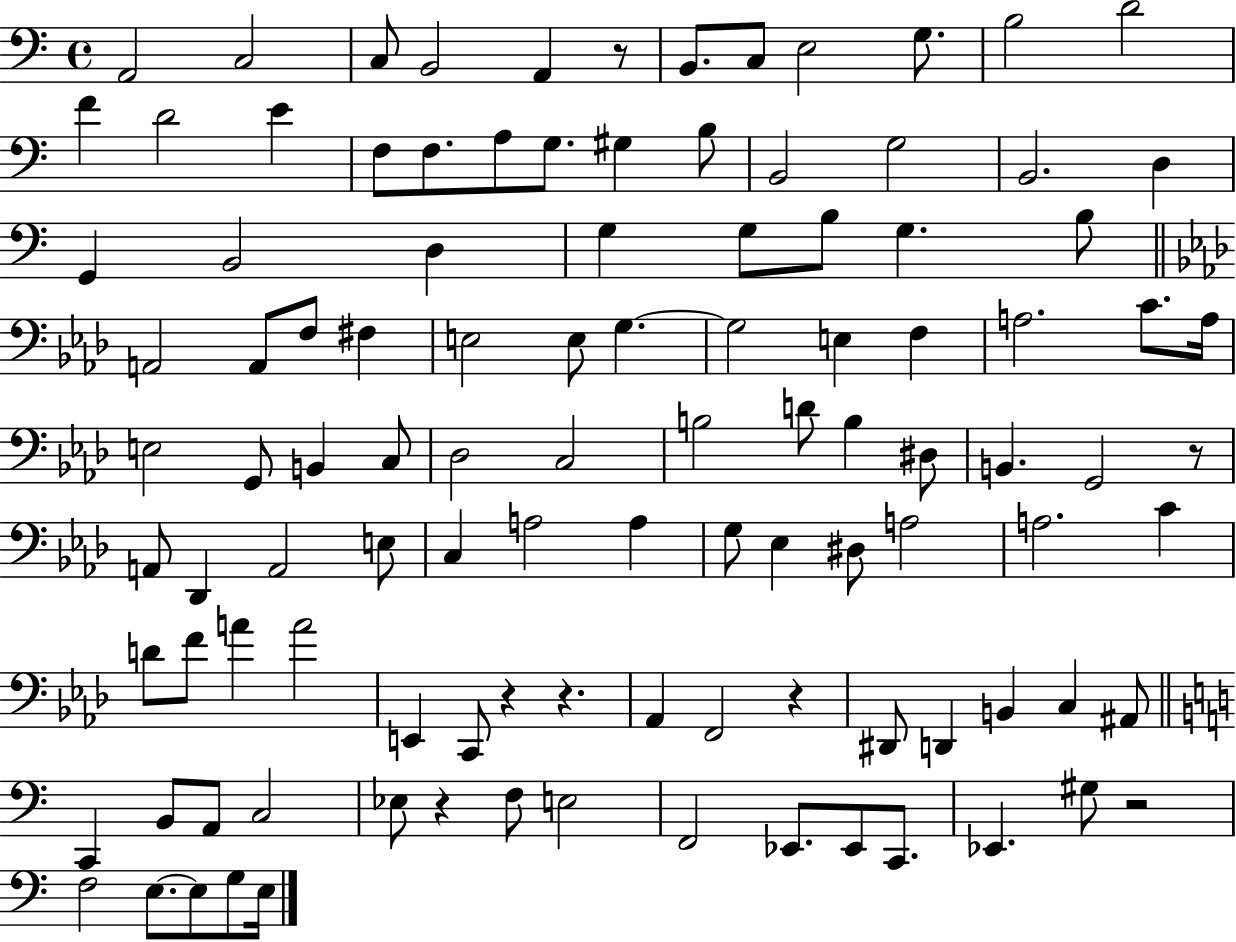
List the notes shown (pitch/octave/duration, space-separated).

A2/h C3/h C3/e B2/h A2/q R/e B2/e. C3/e E3/h G3/e. B3/h D4/h F4/q D4/h E4/q F3/e F3/e. A3/e G3/e. G#3/q B3/e B2/h G3/h B2/h. D3/q G2/q B2/h D3/q G3/q G3/e B3/e G3/q. B3/e A2/h A2/e F3/e F#3/q E3/h E3/e G3/q. G3/h E3/q F3/q A3/h. C4/e. A3/s E3/h G2/e B2/q C3/e Db3/h C3/h B3/h D4/e B3/q D#3/e B2/q. G2/h R/e A2/e Db2/q A2/h E3/e C3/q A3/h A3/q G3/e Eb3/q D#3/e A3/h A3/h. C4/q D4/e F4/e A4/q A4/h E2/q C2/e R/q R/q. Ab2/q F2/h R/q D#2/e D2/q B2/q C3/q A#2/e C2/q B2/e A2/e C3/h Eb3/e R/q F3/e E3/h F2/h Eb2/e. Eb2/e C2/e. Eb2/q. G#3/e R/h F3/h E3/e. E3/e G3/e E3/s